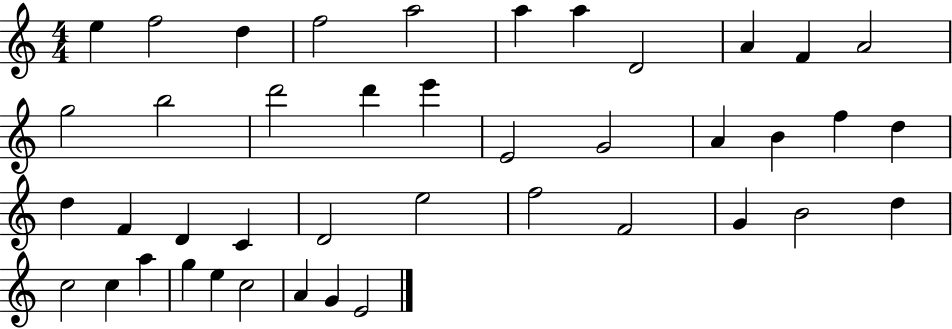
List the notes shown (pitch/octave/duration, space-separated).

E5/q F5/h D5/q F5/h A5/h A5/q A5/q D4/h A4/q F4/q A4/h G5/h B5/h D6/h D6/q E6/q E4/h G4/h A4/q B4/q F5/q D5/q D5/q F4/q D4/q C4/q D4/h E5/h F5/h F4/h G4/q B4/h D5/q C5/h C5/q A5/q G5/q E5/q C5/h A4/q G4/q E4/h